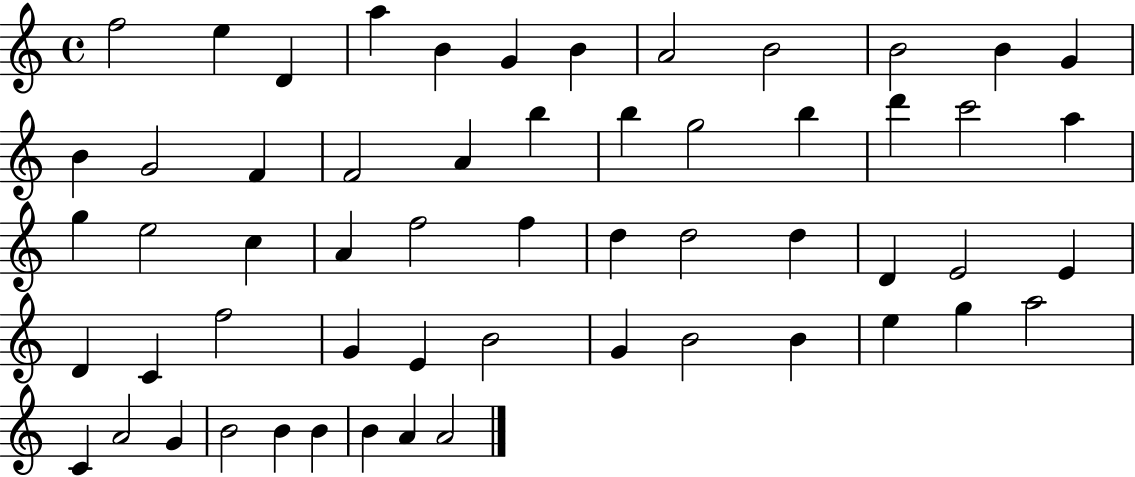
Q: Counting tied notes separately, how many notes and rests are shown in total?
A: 57